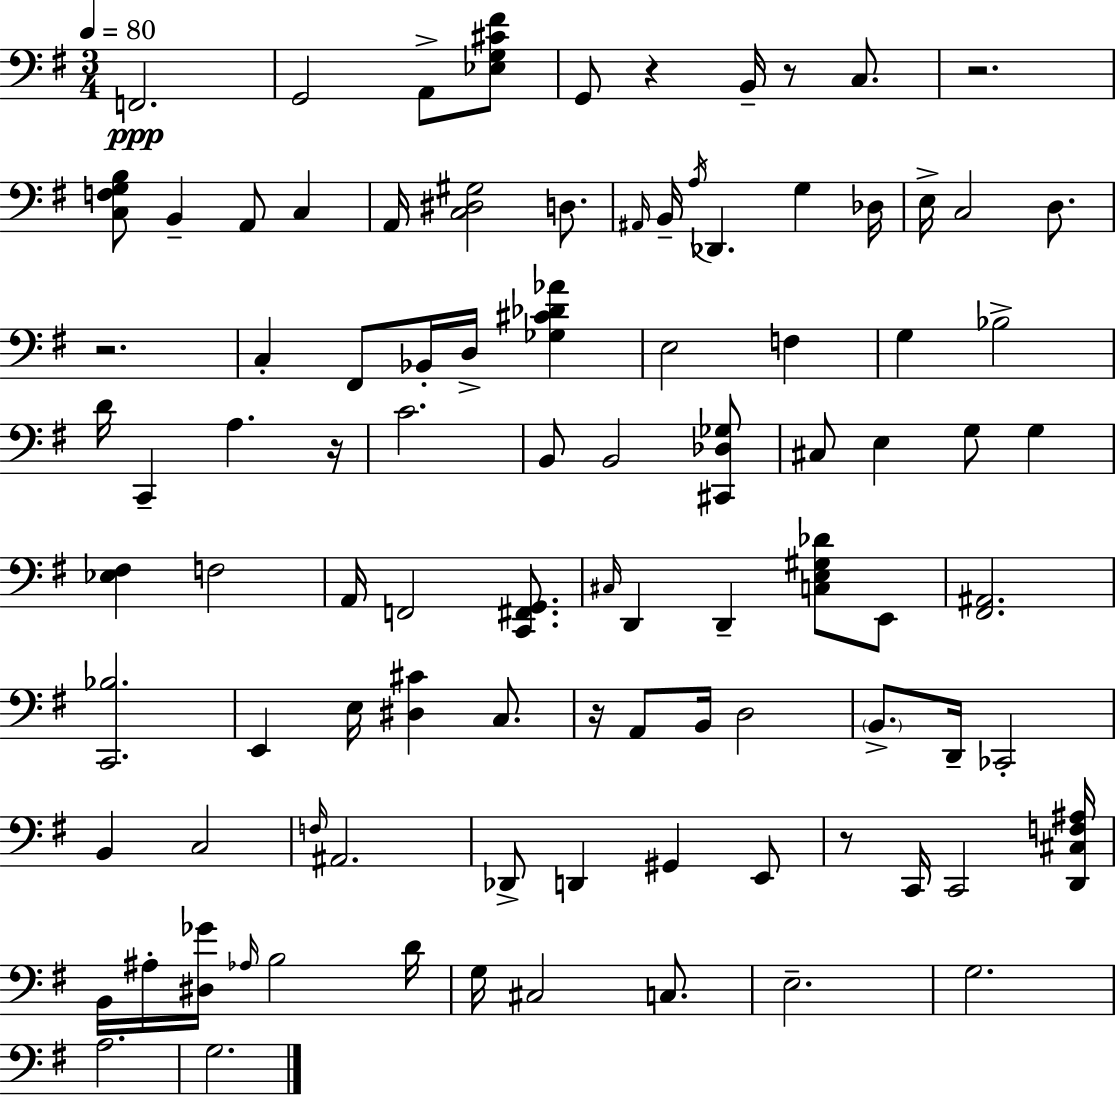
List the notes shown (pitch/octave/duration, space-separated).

F2/h. G2/h A2/e [Eb3,G3,C#4,F#4]/e G2/e R/q B2/s R/e C3/e. R/h. [C3,F3,G3,B3]/e B2/q A2/e C3/q A2/s [C3,D#3,G#3]/h D3/e. {A#2/s} B2/s {A3/s} Db2/q. G3/q Db3/s E3/s C3/h D3/e. R/h. C3/q F#2/e Bb2/s D3/s [Gb3,C#4,Db4,Ab4]/q E3/h F3/q G3/q Bb3/h D4/s C2/q A3/q. R/s C4/h. B2/e B2/h [C#2,Db3,Gb3]/e C#3/e E3/q G3/e G3/q [Eb3,F#3]/q F3/h A2/s F2/h [C2,F#2,G2]/e. {C#3/s} D2/q D2/q [C3,E3,G#3,Db4]/e E2/e [F#2,A#2]/h. [C2,Bb3]/h. E2/q E3/s [D#3,C#4]/q C3/e. R/s A2/e B2/s D3/h B2/e. D2/s Cb2/h B2/q C3/h {F3/s} A#2/h. Db2/e D2/q G#2/q E2/e R/e C2/s C2/h [D2,C#3,F3,A#3]/s B2/s A#3/s [D#3,Gb4]/s {Ab3/s} B3/h D4/s G3/s C#3/h C3/e. E3/h. G3/h. A3/h. G3/h.